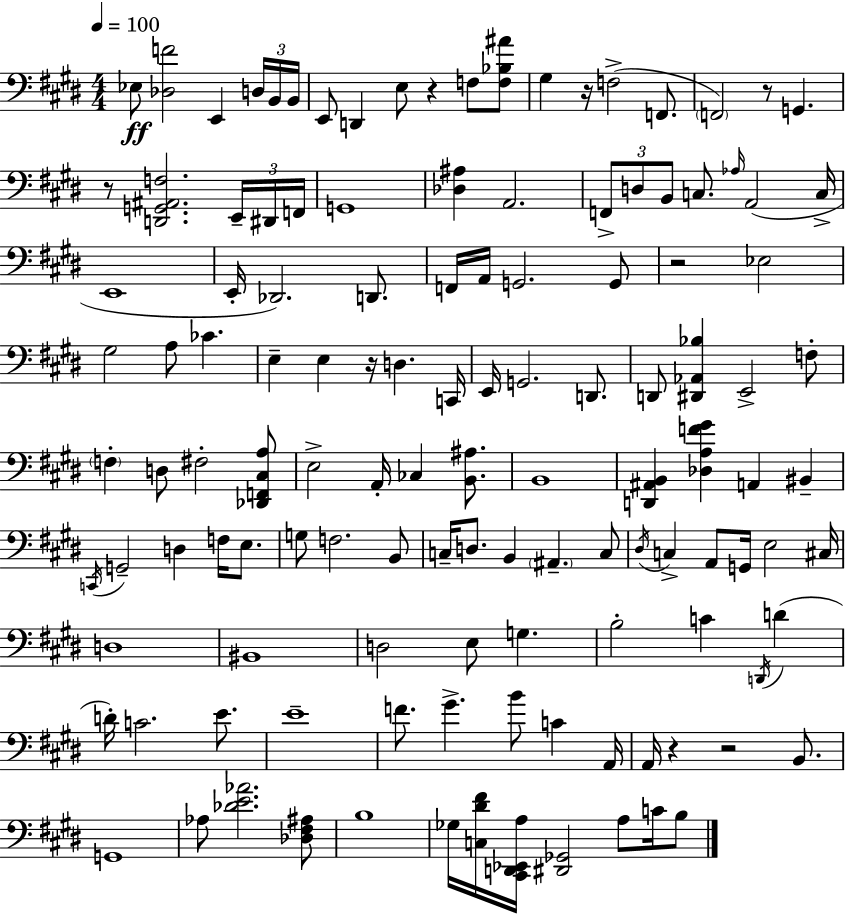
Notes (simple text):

Eb3/e [Db3,F4]/h E2/q 3(D3/s B2/s B2/s) E2/e D2/q E3/e R/q F3/e [F3,Bb3,A#4]/e G#3/q R/s F3/h F2/e. F2/h R/e G2/q. R/e [D2,G2,A#2,F3]/h. 3(E2/s D#2/s F2/s) G2/w [Db3,A#3]/q A2/h. 3(F2/e D3/e B2/e) C3/e. {Ab3/s} A2/h C3/s E2/w E2/s Db2/h. D2/e. F2/s A2/s G2/h. G2/e R/h Eb3/h G#3/h A3/e Cb4/q. E3/q E3/q R/s D3/q. C2/s E2/s G2/h. D2/e. D2/e [D#2,Ab2,Bb3]/q E2/h F3/e F3/q D3/e F#3/h [Db2,F2,C#3,A3]/e E3/h A2/s Cb3/q [B2,A#3]/e. B2/w [D2,A#2,B2]/q [Db3,A3,F4,G#4]/q A2/q B#2/q {C2/s} G2/h D3/q F3/s E3/e. G3/e F3/h. B2/e C3/s D3/e. B2/q A#2/q. C3/e {D#3/s} C3/q A2/e G2/s E3/h C#3/s D3/w B#2/w D3/h E3/e G3/q. B3/h C4/q {D2/s} D4/q D4/s C4/h. E4/e. E4/w F4/e. G#4/q. B4/e C4/q A2/s A2/s R/q R/h B2/e. G2/w Ab3/e [Db4,E4,Ab4]/h. [Db3,F#3,A#3]/e B3/w Gb3/s [C3,D#4,F#4]/s [C#2,D2,Eb2,A3]/s [D#2,Gb2]/h A3/e C4/s B3/e